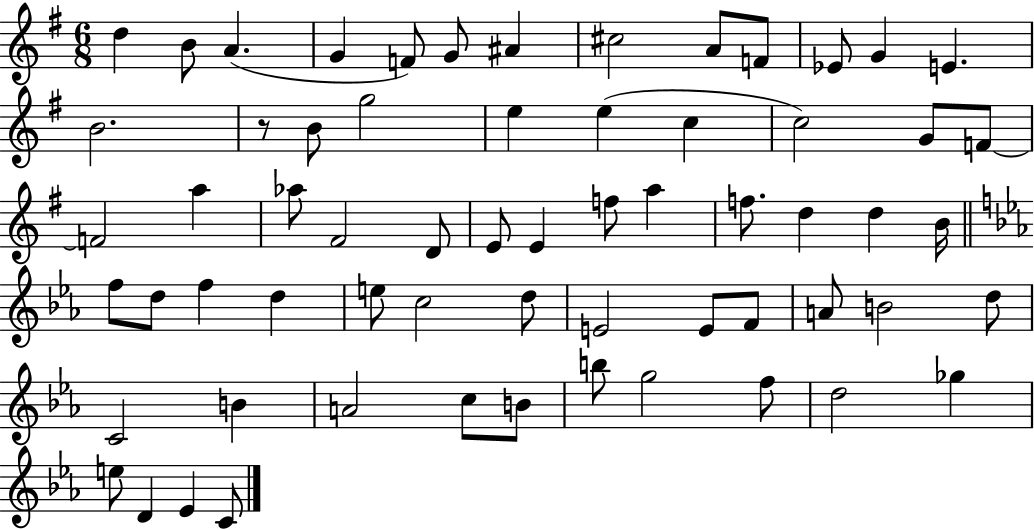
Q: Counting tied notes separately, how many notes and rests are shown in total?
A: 63